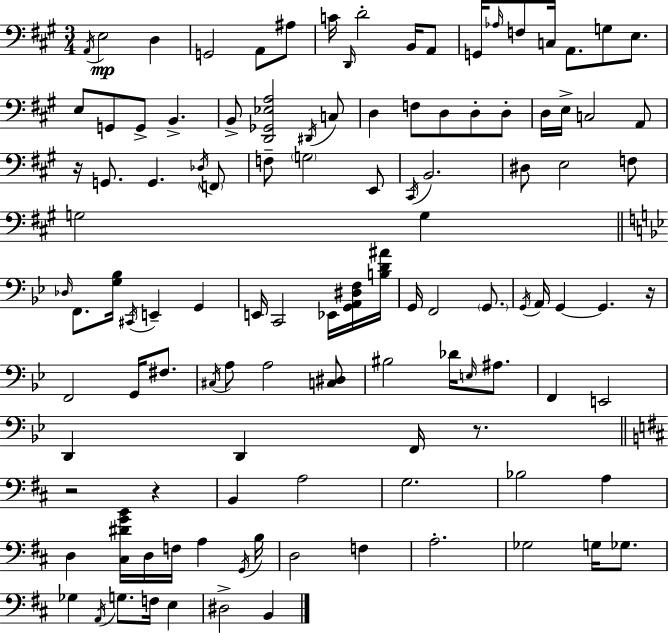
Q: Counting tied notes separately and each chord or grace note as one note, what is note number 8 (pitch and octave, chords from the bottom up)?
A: D2